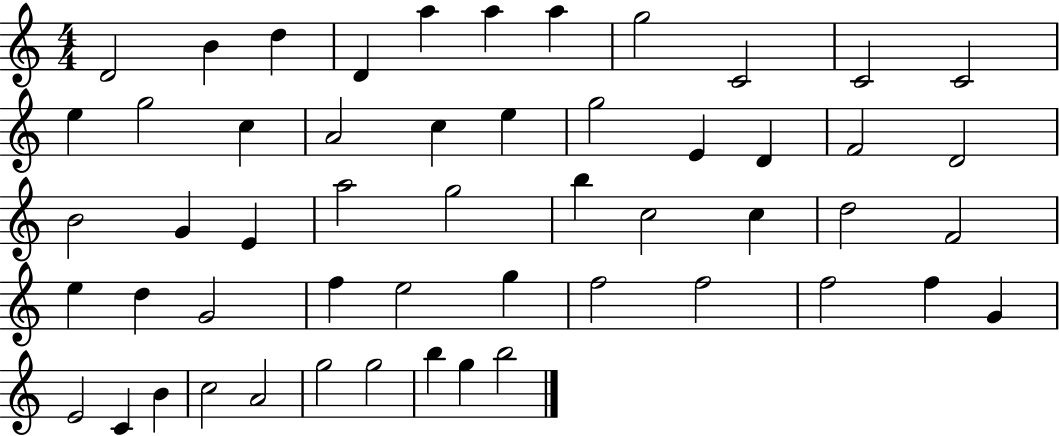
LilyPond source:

{
  \clef treble
  \numericTimeSignature
  \time 4/4
  \key c \major
  d'2 b'4 d''4 | d'4 a''4 a''4 a''4 | g''2 c'2 | c'2 c'2 | \break e''4 g''2 c''4 | a'2 c''4 e''4 | g''2 e'4 d'4 | f'2 d'2 | \break b'2 g'4 e'4 | a''2 g''2 | b''4 c''2 c''4 | d''2 f'2 | \break e''4 d''4 g'2 | f''4 e''2 g''4 | f''2 f''2 | f''2 f''4 g'4 | \break e'2 c'4 b'4 | c''2 a'2 | g''2 g''2 | b''4 g''4 b''2 | \break \bar "|."
}